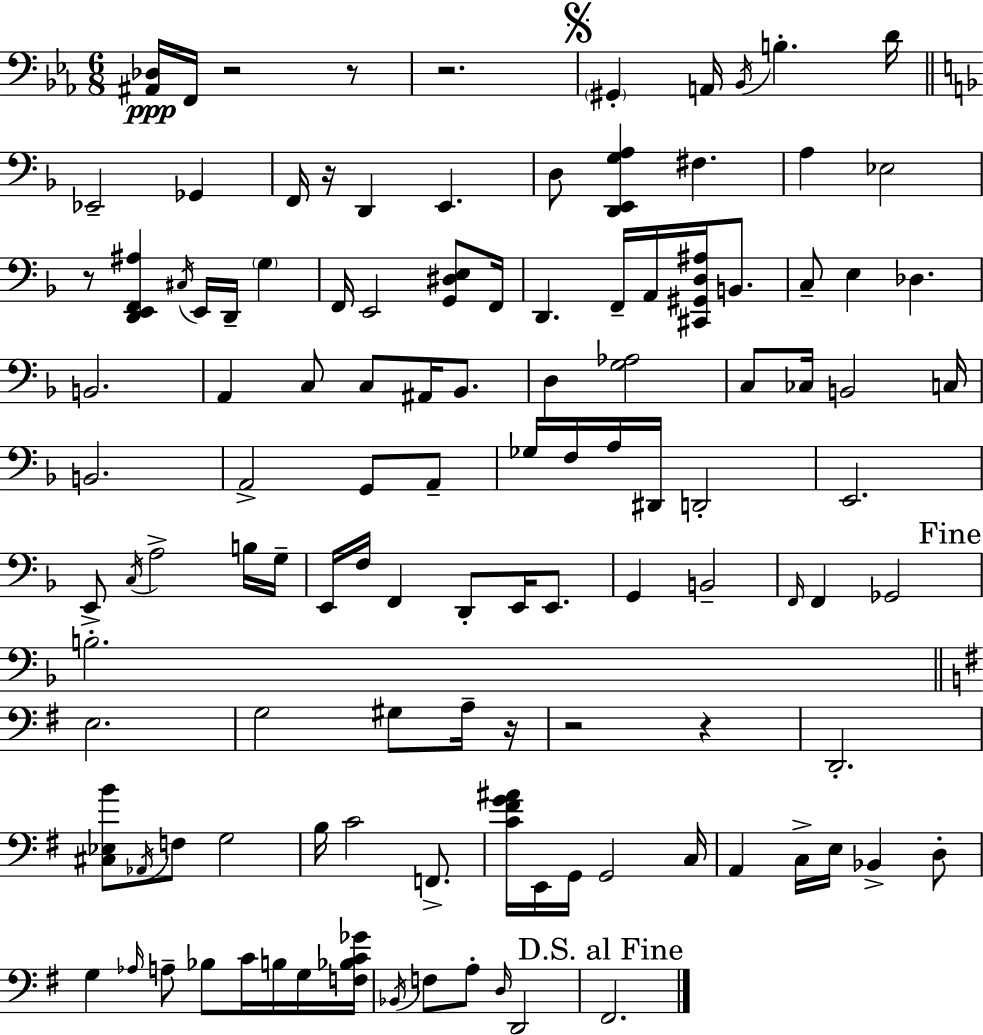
[A#2,Db3]/s F2/s R/h R/e R/h. G#2/q A2/s {Bb2/s} B3/q. D4/s Eb2/h Gb2/q F2/s R/s D2/q E2/q. D3/e [D2,E2,G3,A3]/q F#3/q. A3/q Eb3/h R/e [D2,E2,F2,A#3]/q {C#3/s} E2/s D2/s G3/q F2/s E2/h [G2,D#3,E3]/e F2/s D2/q. F2/s A2/s [C#2,G#2,D3,A#3]/s B2/e. C3/e E3/q Db3/q. B2/h. A2/q C3/e C3/e A#2/s Bb2/e. D3/q [G3,Ab3]/h C3/e Cb3/s B2/h C3/s B2/h. A2/h G2/e A2/e Gb3/s F3/s A3/s D#2/s D2/h E2/h. E2/e {C3/s} A3/h B3/s G3/s E2/s F3/s F2/q D2/e E2/s E2/e. G2/q B2/h {F2/s} F2/q Gb2/h B3/h. E3/h. G3/h G#3/e A3/s R/s R/h R/q D2/h. [C#3,Eb3,B4]/e {Ab2/s} F3/e G3/h B3/s C4/h F2/e. [C4,F#4,G4,A#4]/s E2/s G2/s G2/h C3/s A2/q C3/s E3/s Bb2/q D3/e G3/q {Ab3/s} A3/e Bb3/e C4/s B3/s G3/s [F3,Bb3,C4,Gb4]/s {Bb2/s} F3/e A3/e {D3/s} D2/h F#2/h.